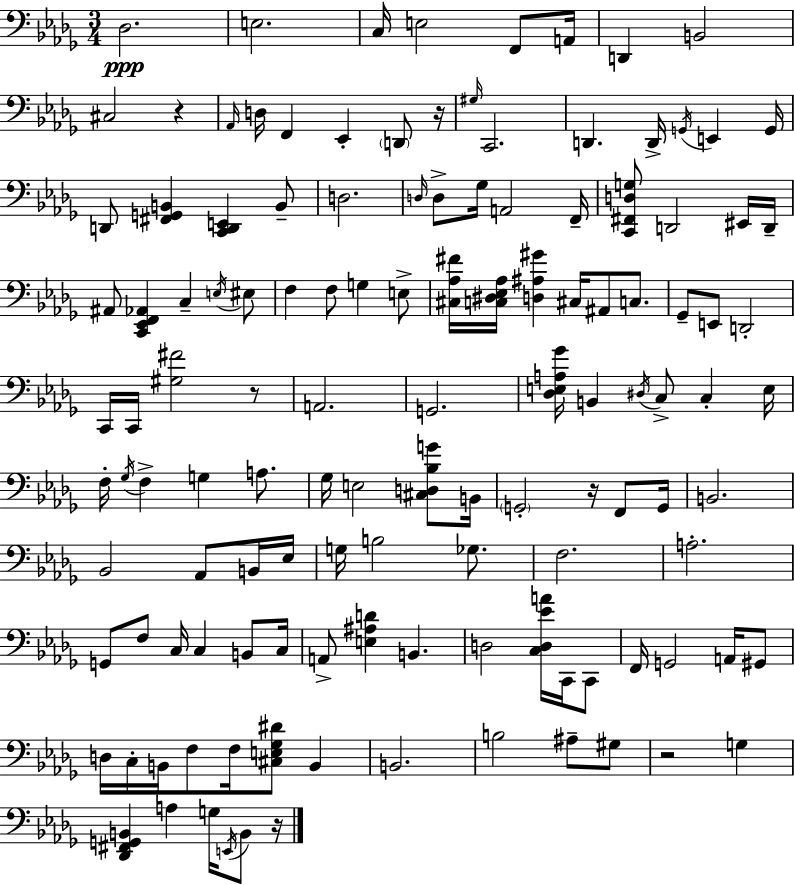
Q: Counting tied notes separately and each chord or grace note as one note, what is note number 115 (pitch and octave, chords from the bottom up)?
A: G3